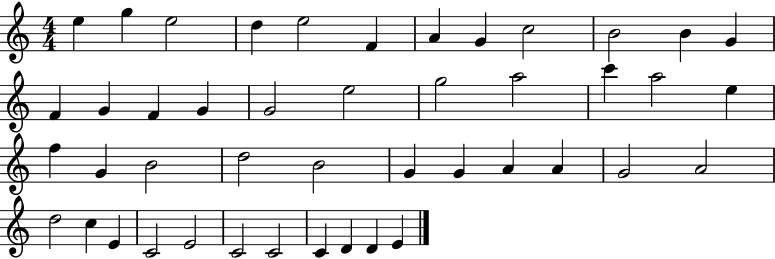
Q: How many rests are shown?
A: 0